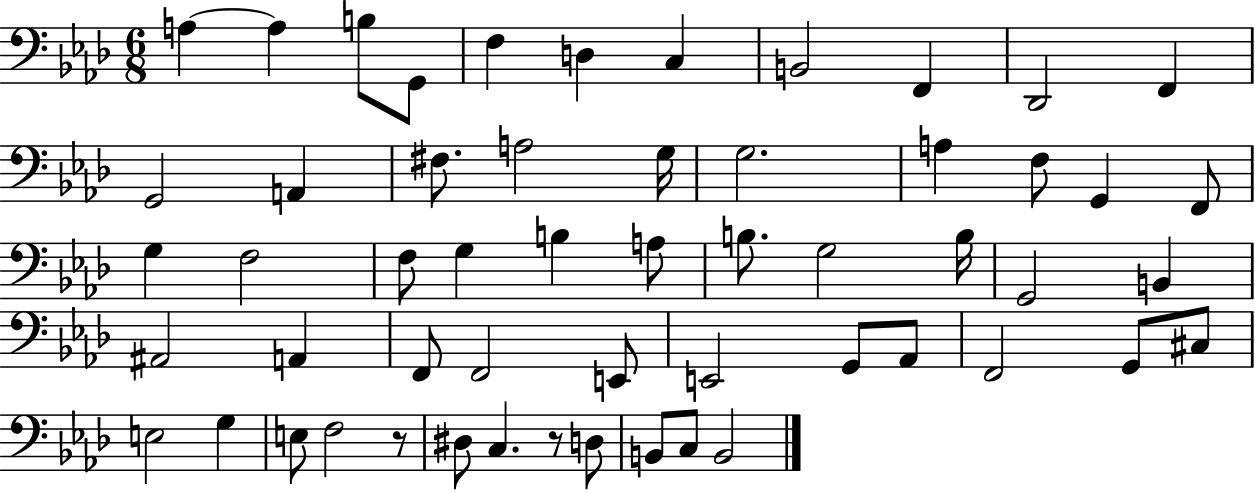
A3/q A3/q B3/e G2/e F3/q D3/q C3/q B2/h F2/q Db2/h F2/q G2/h A2/q F#3/e. A3/h G3/s G3/h. A3/q F3/e G2/q F2/e G3/q F3/h F3/e G3/q B3/q A3/e B3/e. G3/h B3/s G2/h B2/q A#2/h A2/q F2/e F2/h E2/e E2/h G2/e Ab2/e F2/h G2/e C#3/e E3/h G3/q E3/e F3/h R/e D#3/e C3/q. R/e D3/e B2/e C3/e B2/h